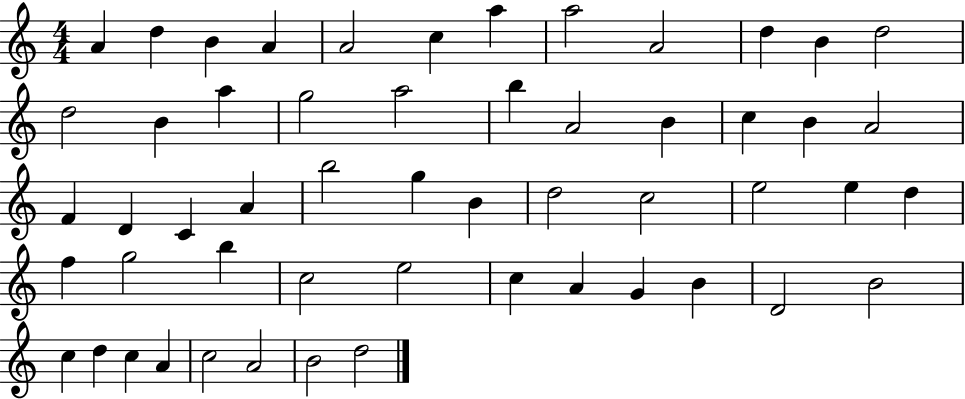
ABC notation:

X:1
T:
M:4/4
L:1/8
K:C
A2 d2 B2 A2 | A4 c2 a2 | a4 A4 | d2 B2 d4 |
d4 B2 a2 | g4 a4 | b2 A4 B2 | c2 B2 A4 |
F2 D2 C2 A2 | b4 g2 B2 | d4 c4 | e4 e2 d2 |
f2 g4 b2 | c4 e4 | c2 A2 G2 B2 | D4 B4 |
c2 d2 c2 A2 | c4 A4 | B4 d4 |]